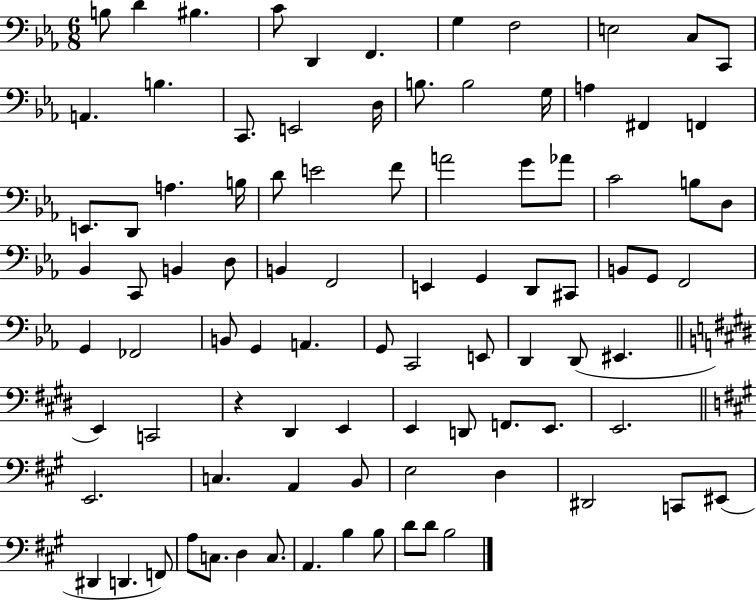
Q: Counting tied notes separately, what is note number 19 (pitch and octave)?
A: G3